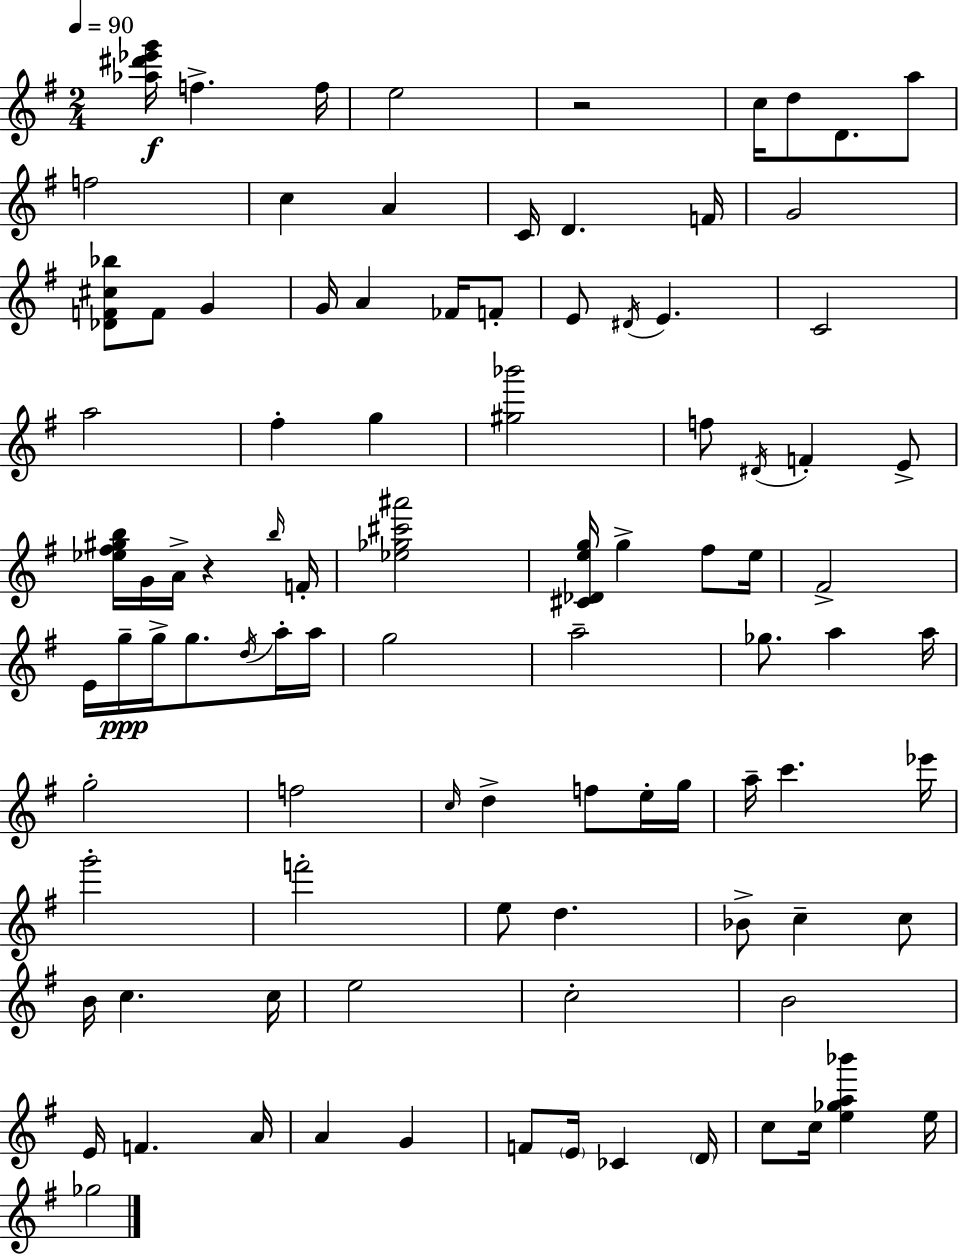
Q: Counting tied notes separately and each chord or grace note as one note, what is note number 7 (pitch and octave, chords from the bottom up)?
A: D4